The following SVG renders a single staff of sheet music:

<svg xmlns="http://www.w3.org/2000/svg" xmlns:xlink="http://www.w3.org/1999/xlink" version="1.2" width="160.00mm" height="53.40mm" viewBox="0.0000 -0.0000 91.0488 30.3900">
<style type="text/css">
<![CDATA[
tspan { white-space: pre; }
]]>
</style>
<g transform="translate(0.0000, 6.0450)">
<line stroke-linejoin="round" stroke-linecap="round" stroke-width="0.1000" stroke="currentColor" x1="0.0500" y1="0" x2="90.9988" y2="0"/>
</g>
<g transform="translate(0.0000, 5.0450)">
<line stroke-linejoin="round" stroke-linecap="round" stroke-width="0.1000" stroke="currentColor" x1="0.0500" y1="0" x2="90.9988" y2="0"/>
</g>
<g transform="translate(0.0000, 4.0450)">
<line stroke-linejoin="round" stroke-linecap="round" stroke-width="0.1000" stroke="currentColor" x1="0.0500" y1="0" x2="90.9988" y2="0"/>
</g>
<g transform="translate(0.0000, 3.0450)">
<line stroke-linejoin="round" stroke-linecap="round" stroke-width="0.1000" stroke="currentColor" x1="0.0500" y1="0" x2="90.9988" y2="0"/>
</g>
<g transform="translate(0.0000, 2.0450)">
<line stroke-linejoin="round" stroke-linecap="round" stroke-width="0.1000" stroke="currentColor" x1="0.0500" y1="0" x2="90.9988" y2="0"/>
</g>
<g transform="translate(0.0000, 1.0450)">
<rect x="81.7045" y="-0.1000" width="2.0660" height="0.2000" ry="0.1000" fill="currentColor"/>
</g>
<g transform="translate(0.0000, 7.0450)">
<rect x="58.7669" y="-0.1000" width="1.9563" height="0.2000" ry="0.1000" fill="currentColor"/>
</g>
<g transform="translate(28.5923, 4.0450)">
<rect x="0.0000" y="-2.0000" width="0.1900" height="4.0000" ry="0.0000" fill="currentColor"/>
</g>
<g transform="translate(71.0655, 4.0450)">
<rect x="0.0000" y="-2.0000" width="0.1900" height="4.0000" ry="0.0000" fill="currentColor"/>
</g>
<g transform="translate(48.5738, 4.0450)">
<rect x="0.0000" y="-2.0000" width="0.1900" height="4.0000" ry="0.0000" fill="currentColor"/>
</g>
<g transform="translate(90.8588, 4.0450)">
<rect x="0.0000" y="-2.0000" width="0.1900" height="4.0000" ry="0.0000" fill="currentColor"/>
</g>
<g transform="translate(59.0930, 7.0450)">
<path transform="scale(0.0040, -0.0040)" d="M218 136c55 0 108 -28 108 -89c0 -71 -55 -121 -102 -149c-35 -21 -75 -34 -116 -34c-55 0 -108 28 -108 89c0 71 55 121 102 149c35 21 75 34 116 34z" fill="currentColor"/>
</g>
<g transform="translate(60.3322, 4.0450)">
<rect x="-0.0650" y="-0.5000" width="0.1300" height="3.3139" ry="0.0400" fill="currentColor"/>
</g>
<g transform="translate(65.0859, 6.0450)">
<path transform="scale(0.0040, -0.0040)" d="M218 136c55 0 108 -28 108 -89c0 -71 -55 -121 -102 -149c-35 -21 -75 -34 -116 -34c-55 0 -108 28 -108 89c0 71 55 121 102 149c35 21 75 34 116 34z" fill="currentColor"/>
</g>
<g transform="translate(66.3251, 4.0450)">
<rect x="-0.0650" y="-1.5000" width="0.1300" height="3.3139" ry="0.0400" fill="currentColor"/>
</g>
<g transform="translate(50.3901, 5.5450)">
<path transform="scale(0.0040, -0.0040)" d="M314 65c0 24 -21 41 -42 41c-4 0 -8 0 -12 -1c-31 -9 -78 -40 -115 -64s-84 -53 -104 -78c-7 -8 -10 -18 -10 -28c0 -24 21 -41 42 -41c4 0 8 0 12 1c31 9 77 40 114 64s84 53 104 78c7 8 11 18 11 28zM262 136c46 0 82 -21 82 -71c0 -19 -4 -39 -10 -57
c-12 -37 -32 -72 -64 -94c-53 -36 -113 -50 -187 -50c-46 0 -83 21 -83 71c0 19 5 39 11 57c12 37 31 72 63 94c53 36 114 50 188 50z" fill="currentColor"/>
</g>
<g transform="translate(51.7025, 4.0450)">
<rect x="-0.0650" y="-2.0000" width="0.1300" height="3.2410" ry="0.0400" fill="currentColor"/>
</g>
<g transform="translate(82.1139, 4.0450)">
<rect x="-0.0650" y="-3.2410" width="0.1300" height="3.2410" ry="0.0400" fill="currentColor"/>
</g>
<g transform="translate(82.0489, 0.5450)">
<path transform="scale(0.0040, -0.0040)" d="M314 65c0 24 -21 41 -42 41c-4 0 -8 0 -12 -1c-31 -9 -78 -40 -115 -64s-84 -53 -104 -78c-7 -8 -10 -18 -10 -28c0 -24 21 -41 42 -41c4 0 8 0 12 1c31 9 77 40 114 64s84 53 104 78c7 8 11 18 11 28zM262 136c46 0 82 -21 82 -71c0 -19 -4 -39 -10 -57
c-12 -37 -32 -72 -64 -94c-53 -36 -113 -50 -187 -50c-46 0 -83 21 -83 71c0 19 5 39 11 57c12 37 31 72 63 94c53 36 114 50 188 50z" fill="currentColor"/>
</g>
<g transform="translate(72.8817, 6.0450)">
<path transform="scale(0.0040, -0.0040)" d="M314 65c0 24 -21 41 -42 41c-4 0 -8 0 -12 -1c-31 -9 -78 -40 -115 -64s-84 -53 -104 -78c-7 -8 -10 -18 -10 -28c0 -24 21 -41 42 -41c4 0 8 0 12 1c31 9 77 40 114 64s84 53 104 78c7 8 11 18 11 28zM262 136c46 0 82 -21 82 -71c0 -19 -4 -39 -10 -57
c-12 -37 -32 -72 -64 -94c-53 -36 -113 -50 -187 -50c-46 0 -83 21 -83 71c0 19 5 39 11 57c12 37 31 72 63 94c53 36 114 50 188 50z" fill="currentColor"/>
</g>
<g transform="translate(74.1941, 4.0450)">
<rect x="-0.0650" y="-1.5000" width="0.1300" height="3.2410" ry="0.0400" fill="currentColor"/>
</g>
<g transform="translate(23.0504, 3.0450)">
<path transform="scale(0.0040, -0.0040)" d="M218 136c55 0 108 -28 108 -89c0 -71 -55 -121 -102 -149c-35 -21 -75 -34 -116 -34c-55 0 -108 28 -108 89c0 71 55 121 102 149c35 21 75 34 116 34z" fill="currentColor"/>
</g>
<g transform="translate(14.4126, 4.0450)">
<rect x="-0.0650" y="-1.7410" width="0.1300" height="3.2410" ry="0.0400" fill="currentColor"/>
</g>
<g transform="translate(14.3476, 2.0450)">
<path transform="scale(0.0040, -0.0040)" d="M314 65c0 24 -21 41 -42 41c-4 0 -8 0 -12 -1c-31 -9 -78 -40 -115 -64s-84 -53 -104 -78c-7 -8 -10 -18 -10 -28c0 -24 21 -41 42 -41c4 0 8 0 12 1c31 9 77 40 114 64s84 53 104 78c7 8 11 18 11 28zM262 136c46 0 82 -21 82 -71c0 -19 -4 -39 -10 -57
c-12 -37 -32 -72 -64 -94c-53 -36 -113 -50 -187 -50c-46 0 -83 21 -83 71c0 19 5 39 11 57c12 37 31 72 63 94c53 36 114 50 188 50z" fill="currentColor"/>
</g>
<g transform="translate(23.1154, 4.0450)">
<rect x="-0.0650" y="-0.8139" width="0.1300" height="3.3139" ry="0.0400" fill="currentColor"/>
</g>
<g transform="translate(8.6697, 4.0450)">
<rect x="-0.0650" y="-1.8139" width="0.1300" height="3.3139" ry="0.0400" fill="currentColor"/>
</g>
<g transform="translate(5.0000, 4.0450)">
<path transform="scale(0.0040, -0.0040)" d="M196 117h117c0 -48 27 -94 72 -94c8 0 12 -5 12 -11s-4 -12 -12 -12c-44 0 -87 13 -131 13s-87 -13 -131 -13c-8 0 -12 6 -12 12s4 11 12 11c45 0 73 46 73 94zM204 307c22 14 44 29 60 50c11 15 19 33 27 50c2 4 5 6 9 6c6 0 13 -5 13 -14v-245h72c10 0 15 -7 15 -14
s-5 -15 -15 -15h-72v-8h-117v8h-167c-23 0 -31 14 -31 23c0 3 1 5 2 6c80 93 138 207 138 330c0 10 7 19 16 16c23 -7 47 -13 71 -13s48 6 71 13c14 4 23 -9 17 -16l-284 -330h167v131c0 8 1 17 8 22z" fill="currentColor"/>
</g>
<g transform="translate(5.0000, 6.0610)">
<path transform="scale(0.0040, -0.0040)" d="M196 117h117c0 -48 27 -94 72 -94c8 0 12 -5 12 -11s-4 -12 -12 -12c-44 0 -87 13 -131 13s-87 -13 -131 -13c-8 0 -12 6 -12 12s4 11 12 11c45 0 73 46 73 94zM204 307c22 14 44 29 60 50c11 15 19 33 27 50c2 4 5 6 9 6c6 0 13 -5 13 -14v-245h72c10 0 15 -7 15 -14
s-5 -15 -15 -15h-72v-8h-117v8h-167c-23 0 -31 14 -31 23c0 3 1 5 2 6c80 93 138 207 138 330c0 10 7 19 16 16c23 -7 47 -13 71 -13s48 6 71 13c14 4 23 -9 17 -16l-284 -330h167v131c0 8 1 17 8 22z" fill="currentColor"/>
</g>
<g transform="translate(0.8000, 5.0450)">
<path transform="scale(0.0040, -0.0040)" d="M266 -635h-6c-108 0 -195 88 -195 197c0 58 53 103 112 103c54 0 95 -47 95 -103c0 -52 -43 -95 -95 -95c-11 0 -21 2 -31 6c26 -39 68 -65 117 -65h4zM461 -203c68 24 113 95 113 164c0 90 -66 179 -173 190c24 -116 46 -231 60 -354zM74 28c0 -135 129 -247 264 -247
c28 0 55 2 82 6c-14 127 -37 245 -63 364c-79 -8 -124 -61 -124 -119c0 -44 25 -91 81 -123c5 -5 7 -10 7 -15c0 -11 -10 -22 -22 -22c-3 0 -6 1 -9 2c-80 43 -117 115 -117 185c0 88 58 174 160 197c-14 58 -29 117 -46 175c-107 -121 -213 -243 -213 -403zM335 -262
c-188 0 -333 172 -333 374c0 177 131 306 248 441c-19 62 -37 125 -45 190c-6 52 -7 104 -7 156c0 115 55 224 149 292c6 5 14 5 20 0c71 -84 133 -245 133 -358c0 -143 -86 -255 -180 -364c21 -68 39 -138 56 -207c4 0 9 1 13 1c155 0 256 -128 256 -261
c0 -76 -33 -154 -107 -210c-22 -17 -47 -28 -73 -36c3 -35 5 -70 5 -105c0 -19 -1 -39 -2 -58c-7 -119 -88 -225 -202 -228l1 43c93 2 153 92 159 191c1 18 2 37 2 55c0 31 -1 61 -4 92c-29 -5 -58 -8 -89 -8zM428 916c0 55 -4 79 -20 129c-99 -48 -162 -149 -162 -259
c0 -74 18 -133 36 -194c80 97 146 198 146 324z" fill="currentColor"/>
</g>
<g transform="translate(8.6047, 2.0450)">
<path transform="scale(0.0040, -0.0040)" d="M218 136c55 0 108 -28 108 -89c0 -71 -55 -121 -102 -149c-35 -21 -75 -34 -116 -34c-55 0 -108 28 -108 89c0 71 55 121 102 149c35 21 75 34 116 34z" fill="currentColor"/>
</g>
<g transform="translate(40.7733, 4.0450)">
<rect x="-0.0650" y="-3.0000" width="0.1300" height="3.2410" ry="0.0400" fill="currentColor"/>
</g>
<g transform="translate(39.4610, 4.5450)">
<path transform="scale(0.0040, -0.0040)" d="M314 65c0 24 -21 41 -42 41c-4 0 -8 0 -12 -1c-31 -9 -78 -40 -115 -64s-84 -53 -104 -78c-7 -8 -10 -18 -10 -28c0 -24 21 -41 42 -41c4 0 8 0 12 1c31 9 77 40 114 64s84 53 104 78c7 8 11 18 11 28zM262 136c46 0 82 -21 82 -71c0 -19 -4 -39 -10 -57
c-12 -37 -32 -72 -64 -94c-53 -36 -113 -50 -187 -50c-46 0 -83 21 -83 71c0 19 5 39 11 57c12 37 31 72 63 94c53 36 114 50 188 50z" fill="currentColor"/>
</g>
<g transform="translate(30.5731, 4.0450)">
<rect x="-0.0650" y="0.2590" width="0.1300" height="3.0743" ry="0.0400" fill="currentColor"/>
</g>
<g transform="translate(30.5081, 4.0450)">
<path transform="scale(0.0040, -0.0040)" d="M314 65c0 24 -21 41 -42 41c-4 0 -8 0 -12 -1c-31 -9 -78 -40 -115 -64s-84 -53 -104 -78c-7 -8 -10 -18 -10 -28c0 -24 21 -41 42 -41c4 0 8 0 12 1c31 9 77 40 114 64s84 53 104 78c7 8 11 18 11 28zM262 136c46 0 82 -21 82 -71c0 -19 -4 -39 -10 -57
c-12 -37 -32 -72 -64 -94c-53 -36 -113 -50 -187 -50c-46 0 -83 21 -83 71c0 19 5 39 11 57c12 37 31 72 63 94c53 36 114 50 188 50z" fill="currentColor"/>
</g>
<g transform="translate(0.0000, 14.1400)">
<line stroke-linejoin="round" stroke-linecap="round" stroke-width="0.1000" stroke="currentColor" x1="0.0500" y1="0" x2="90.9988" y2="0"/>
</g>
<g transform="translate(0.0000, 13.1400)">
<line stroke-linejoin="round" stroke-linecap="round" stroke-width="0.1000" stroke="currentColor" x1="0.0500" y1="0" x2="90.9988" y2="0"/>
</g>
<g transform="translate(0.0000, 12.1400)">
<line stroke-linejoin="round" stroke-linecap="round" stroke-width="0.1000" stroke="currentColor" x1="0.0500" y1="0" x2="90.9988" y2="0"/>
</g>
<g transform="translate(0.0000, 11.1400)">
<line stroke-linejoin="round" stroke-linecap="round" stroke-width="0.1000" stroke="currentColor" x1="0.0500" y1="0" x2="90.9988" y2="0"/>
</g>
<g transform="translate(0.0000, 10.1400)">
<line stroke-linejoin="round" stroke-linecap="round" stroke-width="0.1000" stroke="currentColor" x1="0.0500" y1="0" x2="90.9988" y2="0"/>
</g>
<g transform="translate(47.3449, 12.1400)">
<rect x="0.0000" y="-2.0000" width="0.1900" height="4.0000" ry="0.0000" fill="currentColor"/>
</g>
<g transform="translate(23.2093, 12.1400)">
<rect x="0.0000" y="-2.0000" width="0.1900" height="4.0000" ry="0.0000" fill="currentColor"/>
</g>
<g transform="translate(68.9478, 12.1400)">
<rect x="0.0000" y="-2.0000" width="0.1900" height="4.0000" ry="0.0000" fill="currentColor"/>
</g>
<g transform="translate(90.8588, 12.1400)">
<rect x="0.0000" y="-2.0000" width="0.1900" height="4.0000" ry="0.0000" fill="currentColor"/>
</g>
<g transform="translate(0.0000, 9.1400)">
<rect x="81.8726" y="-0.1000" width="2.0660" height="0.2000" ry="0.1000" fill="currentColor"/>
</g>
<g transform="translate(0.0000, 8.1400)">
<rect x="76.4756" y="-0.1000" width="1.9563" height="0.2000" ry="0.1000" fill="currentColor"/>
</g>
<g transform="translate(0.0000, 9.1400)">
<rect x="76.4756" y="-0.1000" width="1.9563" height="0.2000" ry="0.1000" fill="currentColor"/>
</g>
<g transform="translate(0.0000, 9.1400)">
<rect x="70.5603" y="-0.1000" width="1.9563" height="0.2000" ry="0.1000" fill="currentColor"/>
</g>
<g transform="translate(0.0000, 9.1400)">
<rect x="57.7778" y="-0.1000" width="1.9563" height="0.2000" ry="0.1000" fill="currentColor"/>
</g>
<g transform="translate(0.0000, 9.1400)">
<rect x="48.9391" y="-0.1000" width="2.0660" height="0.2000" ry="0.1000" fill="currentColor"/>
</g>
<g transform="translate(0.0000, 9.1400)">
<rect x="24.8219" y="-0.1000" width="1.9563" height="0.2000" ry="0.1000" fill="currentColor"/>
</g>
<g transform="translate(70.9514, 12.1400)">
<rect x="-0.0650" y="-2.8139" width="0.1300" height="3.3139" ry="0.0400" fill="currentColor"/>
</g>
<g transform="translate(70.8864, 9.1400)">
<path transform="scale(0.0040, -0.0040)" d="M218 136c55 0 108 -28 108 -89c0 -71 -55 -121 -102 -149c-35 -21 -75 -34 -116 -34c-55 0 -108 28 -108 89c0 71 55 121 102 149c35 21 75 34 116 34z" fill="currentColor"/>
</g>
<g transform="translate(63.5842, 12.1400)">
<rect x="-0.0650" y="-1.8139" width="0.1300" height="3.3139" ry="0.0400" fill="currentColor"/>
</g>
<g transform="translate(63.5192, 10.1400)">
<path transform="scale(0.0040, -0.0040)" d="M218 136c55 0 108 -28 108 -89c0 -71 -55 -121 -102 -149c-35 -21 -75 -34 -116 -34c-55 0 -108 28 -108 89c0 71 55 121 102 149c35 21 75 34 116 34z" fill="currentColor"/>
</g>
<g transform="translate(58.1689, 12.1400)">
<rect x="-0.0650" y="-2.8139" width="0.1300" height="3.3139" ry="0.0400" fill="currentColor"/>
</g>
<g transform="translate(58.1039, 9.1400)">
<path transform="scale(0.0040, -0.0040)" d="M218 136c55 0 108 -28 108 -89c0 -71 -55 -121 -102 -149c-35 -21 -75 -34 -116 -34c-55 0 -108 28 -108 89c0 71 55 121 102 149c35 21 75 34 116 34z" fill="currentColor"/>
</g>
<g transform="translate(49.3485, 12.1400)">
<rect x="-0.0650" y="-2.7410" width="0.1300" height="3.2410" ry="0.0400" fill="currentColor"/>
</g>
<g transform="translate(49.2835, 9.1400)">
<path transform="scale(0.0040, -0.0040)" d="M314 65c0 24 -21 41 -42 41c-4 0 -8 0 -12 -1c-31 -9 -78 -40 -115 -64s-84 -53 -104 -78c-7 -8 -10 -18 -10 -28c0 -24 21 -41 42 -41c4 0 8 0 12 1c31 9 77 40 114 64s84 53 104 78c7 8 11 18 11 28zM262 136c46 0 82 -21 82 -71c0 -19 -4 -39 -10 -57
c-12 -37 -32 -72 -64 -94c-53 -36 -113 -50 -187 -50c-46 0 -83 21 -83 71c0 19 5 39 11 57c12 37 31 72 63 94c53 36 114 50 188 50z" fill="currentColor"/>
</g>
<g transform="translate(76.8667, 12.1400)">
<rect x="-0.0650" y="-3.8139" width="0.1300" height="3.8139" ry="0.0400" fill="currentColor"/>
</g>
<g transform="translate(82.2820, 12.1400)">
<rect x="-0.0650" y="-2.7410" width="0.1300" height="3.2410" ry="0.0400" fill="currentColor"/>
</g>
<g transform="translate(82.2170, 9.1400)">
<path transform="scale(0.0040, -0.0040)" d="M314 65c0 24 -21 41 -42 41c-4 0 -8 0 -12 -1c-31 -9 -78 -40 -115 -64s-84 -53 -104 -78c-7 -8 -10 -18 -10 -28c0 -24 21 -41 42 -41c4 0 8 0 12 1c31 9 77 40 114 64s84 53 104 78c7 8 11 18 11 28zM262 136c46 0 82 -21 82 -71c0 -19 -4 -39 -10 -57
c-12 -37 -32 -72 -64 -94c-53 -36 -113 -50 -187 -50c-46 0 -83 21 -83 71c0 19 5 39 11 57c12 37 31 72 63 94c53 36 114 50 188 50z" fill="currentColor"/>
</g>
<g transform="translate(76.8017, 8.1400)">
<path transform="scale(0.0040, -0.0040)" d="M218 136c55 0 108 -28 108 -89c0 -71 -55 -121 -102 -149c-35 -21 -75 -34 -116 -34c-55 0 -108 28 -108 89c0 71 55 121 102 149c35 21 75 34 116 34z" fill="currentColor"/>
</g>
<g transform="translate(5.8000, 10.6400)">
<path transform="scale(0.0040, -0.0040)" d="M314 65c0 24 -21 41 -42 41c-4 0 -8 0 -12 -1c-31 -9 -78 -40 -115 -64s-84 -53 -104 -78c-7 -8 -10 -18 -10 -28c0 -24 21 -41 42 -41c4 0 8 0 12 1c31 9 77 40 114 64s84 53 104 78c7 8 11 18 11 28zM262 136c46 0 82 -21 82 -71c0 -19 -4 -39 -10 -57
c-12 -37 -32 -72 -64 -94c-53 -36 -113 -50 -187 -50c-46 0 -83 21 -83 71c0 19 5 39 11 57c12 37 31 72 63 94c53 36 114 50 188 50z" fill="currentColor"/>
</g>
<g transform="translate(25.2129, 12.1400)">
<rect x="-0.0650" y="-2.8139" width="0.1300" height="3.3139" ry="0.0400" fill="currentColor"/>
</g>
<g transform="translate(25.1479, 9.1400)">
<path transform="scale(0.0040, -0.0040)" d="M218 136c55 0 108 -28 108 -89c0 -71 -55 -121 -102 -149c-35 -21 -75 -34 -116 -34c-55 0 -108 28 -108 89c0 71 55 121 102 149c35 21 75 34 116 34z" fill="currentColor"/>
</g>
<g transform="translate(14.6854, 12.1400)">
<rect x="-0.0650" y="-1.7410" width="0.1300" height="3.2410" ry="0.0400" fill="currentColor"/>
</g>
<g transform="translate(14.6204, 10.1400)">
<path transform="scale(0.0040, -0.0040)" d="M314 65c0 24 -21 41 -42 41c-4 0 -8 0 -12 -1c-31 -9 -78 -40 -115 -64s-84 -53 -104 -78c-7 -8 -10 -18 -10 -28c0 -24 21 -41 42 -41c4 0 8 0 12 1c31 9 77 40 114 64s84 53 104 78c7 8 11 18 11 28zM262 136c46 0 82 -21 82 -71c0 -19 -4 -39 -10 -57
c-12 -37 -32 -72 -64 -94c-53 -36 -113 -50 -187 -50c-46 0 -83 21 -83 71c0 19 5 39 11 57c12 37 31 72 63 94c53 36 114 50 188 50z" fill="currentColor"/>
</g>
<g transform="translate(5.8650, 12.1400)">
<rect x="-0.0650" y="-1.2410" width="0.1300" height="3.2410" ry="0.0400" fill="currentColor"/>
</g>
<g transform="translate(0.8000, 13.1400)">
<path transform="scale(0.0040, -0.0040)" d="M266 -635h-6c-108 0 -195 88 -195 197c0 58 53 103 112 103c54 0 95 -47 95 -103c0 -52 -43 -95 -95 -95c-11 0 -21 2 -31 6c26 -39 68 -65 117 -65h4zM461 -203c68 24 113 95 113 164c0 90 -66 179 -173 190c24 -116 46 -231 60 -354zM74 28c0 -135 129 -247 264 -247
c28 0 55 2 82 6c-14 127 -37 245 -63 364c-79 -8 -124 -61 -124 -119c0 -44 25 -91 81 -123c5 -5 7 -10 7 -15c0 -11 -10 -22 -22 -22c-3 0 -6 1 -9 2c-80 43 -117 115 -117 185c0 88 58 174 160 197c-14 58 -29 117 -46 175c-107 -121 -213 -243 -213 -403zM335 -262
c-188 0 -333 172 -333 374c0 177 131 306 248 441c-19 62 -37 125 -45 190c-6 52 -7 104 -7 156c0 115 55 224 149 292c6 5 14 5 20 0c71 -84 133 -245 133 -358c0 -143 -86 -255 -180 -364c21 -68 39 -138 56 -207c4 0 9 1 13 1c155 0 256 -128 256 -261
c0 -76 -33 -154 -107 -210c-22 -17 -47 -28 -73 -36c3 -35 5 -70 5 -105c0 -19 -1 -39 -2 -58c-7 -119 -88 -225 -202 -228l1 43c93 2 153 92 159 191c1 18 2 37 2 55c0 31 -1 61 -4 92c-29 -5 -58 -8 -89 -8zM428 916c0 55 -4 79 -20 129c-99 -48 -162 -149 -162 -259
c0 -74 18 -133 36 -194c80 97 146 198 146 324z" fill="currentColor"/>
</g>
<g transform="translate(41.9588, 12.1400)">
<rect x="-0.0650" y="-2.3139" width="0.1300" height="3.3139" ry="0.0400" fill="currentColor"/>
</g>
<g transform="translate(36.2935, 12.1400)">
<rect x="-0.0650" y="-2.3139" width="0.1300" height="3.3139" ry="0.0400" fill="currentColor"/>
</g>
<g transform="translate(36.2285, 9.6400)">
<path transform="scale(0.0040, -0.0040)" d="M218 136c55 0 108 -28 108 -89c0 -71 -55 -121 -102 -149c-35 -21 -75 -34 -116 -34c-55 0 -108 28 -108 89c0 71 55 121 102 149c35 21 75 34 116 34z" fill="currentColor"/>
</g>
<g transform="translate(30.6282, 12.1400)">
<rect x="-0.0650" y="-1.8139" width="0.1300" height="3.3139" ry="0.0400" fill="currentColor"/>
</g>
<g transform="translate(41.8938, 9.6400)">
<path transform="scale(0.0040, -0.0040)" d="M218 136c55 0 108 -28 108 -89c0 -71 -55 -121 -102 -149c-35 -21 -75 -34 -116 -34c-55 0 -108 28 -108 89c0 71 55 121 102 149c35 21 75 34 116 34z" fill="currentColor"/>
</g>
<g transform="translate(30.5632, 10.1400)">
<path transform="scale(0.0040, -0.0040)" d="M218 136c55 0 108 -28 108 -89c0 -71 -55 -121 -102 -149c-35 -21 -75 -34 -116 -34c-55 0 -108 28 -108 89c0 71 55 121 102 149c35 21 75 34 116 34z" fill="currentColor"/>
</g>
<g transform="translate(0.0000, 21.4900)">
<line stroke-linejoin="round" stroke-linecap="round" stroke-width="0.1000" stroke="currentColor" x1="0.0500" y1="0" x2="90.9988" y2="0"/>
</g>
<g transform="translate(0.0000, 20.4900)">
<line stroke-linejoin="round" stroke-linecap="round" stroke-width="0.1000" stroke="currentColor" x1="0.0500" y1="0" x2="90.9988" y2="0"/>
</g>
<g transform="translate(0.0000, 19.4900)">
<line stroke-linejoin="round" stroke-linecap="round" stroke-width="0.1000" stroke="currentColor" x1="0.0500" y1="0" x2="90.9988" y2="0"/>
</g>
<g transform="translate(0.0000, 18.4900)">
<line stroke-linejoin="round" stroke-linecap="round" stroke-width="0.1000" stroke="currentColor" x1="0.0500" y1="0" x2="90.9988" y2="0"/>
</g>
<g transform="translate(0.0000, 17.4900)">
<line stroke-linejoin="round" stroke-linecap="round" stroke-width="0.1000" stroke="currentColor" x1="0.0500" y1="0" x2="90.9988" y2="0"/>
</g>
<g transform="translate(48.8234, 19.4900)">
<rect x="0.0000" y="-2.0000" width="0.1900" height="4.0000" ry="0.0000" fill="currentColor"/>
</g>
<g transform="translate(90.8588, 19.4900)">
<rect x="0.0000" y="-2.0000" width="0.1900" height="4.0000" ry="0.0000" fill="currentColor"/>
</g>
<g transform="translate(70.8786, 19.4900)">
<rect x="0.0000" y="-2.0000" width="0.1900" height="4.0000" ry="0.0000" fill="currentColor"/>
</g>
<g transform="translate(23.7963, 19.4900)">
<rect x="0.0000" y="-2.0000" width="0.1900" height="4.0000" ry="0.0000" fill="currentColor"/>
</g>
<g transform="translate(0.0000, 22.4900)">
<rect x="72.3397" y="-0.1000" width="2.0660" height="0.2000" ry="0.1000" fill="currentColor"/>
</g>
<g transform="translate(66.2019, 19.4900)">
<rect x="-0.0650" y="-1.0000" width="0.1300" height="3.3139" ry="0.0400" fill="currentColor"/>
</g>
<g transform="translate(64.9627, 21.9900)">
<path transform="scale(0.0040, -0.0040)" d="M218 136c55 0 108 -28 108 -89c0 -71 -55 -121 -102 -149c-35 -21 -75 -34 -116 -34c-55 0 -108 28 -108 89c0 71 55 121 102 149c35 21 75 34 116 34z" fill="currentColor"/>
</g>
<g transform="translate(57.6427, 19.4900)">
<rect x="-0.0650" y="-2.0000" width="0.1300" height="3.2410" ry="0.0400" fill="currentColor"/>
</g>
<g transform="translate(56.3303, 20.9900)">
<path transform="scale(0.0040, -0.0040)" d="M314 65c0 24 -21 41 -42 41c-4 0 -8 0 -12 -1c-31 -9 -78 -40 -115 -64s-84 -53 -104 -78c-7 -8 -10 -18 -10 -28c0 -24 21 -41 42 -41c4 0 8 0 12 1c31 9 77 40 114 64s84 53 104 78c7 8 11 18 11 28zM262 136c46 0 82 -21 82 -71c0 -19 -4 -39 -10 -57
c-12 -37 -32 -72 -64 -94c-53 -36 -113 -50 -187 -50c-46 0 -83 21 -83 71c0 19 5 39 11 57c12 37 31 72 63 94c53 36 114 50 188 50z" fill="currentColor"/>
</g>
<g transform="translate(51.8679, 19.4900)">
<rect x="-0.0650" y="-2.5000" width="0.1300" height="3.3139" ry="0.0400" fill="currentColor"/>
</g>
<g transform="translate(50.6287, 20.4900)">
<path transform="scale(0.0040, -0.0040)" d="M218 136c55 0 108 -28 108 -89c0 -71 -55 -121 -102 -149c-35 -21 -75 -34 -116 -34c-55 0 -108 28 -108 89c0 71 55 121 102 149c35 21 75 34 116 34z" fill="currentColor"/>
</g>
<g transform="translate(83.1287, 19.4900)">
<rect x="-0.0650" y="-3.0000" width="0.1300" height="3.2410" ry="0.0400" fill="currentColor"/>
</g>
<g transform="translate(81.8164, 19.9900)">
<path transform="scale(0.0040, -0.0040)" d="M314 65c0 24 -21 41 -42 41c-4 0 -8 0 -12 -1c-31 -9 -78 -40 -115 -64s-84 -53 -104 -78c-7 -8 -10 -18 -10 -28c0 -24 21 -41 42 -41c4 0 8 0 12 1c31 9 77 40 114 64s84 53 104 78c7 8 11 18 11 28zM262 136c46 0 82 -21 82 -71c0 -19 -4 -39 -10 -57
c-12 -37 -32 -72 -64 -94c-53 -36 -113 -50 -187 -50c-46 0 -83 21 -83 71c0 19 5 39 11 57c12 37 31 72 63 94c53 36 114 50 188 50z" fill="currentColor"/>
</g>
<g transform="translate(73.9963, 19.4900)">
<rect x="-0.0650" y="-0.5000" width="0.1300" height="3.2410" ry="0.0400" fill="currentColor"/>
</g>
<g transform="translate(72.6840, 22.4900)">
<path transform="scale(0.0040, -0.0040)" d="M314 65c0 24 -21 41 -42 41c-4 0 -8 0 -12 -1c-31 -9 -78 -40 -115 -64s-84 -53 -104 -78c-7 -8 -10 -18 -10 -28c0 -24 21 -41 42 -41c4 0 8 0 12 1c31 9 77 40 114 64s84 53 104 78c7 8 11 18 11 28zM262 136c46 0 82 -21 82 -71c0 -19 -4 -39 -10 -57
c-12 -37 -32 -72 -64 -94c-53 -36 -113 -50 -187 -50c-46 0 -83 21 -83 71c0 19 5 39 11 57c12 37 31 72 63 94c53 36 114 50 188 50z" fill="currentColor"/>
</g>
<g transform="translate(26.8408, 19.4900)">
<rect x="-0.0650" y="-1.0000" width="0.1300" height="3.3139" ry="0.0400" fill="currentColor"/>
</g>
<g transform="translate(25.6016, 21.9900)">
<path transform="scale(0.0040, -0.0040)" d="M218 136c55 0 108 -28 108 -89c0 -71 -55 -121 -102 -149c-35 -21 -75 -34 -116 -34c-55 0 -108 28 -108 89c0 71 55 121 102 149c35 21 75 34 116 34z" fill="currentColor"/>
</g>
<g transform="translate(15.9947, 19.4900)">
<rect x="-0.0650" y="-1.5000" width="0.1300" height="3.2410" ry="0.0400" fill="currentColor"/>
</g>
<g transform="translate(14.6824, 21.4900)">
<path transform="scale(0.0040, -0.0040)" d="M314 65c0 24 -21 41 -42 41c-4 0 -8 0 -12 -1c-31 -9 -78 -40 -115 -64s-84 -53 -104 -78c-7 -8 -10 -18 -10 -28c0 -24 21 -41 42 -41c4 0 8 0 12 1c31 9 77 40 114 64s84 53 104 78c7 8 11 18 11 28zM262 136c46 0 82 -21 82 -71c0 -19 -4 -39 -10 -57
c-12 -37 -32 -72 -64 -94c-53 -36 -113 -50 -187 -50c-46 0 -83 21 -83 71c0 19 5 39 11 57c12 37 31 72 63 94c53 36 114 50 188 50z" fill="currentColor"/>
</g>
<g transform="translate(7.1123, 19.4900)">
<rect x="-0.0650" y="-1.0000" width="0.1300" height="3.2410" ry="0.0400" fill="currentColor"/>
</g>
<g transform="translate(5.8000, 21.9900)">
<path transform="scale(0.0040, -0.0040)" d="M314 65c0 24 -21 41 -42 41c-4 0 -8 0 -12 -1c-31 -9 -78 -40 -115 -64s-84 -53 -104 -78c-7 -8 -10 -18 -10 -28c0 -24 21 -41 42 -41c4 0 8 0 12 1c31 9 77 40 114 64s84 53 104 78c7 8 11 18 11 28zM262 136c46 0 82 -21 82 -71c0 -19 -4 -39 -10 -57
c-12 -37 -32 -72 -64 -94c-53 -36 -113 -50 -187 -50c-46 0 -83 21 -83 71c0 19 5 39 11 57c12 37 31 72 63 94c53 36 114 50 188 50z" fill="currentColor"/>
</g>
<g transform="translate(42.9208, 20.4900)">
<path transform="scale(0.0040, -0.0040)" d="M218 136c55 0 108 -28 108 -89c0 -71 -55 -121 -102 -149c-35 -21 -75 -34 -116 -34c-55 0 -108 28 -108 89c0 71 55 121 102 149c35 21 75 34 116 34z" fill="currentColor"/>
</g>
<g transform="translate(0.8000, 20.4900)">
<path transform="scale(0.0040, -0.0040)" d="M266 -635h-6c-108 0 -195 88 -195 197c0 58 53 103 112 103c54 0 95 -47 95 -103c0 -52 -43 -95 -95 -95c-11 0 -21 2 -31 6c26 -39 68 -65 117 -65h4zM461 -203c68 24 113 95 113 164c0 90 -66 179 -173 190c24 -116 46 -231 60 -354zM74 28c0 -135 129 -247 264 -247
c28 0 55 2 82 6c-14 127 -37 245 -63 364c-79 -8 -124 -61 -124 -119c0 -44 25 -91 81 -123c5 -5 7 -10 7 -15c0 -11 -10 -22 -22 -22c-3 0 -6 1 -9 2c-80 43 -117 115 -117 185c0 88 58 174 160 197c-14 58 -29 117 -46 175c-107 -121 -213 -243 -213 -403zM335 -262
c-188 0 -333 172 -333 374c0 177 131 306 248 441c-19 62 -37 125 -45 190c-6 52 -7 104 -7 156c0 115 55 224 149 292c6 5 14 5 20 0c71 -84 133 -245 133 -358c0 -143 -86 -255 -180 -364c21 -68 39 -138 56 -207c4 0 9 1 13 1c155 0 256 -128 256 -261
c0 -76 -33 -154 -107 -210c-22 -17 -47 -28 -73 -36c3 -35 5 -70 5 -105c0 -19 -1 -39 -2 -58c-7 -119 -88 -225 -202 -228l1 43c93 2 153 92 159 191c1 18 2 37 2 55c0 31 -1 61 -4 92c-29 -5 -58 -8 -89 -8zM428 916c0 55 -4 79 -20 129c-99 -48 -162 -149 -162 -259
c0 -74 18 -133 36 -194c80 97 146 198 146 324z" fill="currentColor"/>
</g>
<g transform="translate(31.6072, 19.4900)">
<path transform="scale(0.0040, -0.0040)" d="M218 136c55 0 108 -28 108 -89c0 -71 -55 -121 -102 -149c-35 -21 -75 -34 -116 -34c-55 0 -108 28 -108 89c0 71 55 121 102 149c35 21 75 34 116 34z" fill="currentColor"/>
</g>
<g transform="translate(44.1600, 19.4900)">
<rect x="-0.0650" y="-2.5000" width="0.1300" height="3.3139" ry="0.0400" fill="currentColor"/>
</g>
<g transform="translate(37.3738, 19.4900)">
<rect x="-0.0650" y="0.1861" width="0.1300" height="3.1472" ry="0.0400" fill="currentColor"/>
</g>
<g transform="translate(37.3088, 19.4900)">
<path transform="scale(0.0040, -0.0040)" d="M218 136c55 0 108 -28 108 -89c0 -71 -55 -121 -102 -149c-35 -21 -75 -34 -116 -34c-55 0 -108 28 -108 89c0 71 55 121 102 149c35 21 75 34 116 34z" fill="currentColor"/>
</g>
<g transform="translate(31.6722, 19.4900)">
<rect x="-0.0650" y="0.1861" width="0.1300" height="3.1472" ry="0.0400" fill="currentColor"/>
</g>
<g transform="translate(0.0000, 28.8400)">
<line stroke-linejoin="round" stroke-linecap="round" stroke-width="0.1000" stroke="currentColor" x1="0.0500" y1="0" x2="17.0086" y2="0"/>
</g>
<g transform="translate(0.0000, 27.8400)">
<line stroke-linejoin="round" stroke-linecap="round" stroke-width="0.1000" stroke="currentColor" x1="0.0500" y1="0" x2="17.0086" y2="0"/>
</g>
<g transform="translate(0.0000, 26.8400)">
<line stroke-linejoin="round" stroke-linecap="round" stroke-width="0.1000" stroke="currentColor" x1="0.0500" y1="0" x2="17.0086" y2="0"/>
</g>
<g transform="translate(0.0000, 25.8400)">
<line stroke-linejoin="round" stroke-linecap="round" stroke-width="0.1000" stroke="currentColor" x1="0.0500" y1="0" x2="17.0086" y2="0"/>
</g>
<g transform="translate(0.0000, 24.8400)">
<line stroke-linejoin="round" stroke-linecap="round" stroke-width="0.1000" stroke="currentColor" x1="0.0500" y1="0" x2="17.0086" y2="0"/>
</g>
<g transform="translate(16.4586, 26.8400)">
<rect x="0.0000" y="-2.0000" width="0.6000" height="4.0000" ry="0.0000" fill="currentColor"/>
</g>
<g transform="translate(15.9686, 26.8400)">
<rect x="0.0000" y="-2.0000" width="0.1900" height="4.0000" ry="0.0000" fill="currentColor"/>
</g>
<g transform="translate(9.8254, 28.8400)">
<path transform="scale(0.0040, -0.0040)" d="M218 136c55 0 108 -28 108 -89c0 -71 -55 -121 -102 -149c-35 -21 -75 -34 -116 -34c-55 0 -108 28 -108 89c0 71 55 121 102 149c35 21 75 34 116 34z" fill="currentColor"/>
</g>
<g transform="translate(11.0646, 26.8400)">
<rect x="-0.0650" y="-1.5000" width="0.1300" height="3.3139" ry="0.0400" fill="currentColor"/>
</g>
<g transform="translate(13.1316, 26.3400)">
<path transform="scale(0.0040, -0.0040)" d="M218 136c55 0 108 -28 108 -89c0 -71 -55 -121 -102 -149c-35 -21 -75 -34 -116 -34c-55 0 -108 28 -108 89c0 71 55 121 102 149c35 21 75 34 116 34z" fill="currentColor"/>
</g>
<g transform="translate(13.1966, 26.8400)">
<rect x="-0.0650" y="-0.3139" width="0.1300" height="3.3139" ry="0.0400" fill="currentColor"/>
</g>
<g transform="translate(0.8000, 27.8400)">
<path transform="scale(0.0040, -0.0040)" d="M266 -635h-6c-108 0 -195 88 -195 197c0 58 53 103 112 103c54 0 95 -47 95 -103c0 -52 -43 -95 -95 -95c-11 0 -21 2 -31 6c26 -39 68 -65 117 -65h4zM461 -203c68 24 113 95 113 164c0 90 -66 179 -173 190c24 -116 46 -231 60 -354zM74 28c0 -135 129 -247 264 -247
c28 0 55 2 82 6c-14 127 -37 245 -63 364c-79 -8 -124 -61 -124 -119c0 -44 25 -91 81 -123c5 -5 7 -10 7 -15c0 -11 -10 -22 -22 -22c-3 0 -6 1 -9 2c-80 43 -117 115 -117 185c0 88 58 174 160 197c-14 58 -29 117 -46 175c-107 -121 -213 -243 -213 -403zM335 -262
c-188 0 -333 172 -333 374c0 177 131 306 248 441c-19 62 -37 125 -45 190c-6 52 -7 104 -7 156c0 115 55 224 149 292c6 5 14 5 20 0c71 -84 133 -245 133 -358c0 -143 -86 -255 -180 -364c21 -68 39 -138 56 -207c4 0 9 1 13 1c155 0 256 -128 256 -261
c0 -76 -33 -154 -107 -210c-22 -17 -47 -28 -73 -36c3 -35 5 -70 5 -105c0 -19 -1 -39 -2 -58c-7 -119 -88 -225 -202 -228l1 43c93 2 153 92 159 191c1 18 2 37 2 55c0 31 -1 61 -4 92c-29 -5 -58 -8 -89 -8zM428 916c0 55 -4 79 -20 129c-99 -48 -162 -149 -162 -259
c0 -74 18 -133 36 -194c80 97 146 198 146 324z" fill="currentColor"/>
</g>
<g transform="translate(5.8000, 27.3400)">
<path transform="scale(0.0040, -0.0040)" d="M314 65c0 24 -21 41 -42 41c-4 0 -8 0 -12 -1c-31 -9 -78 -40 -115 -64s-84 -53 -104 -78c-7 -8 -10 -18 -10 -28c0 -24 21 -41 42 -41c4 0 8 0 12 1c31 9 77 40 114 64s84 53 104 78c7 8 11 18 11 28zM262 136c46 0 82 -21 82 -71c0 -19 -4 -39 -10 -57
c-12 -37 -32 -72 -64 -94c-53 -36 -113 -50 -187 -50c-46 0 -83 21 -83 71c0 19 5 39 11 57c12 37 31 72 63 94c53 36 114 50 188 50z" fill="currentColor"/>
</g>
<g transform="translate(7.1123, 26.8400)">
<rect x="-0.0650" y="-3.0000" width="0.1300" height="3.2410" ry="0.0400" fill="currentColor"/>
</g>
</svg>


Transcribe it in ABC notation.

X:1
T:
M:4/4
L:1/8
K:C
f2 f4 d2 | B4 A4 | F4 C2 E2 | E4 b4 |
e4 f4 | a2 f2 g2 g2 | a4 a2 f2 | a2 c'2 a4 |
D4 E4 | D2 B2 B2 G2 | G2 F4 D2 | C4 A4 |
A4 E2 c2 |]